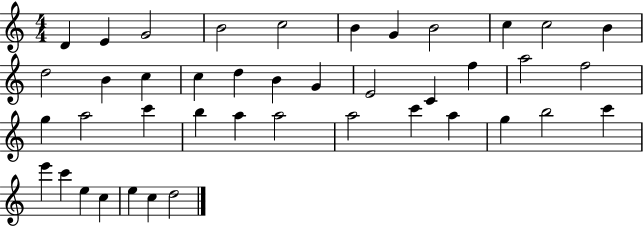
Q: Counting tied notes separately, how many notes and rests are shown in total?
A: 42